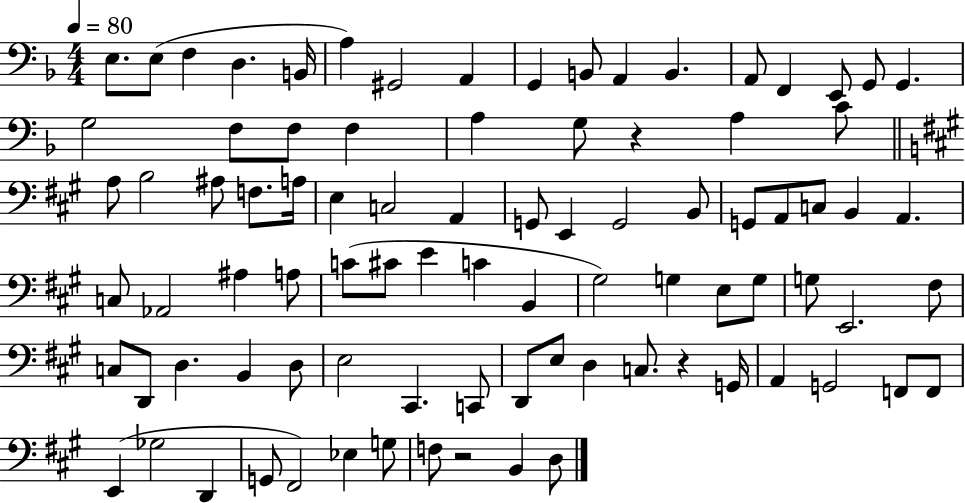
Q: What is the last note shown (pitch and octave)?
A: D3